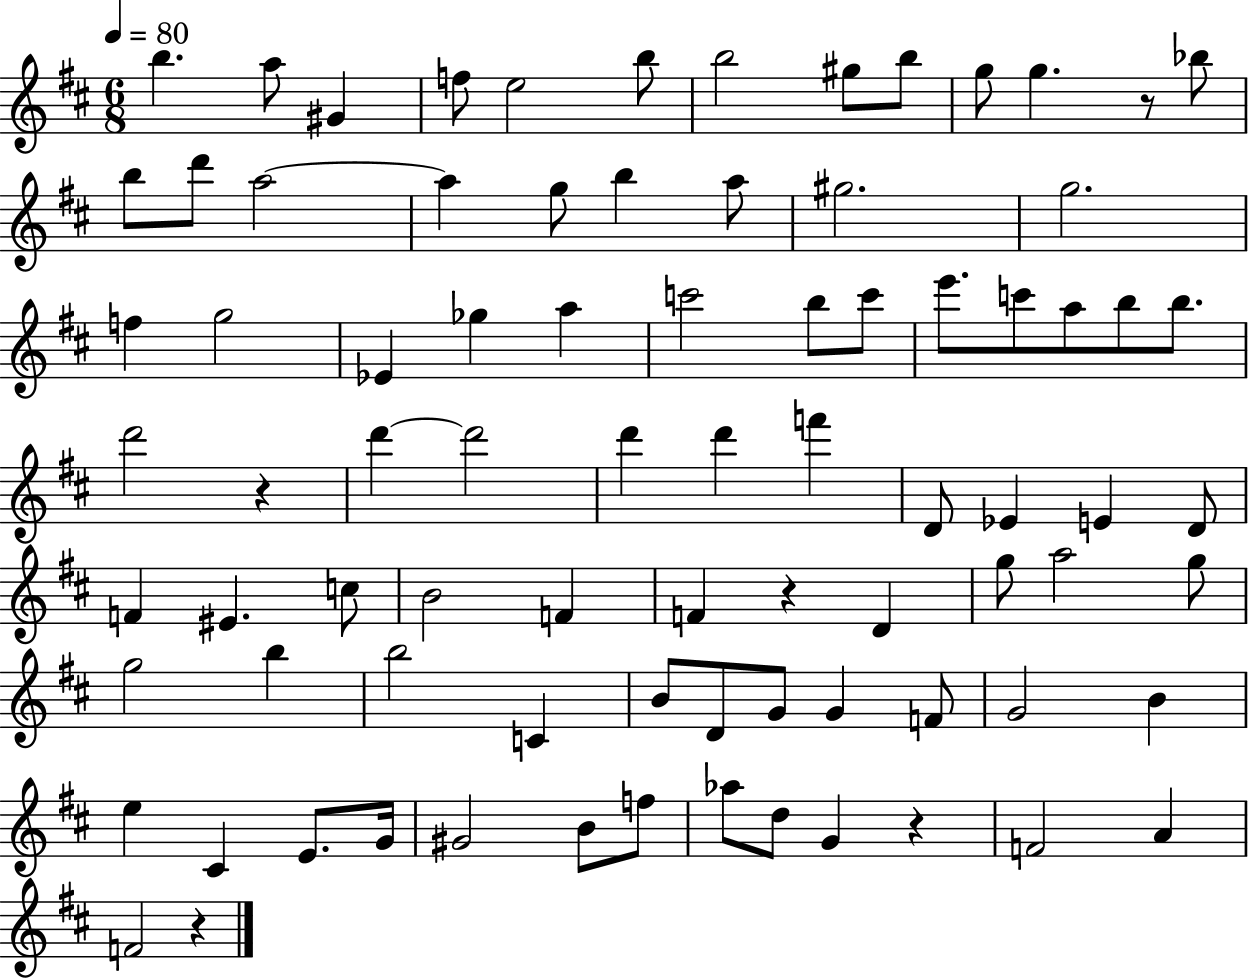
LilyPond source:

{
  \clef treble
  \numericTimeSignature
  \time 6/8
  \key d \major
  \tempo 4 = 80
  b''4. a''8 gis'4 | f''8 e''2 b''8 | b''2 gis''8 b''8 | g''8 g''4. r8 bes''8 | \break b''8 d'''8 a''2~ | a''4 g''8 b''4 a''8 | gis''2. | g''2. | \break f''4 g''2 | ees'4 ges''4 a''4 | c'''2 b''8 c'''8 | e'''8. c'''8 a''8 b''8 b''8. | \break d'''2 r4 | d'''4~ d'''2 | d'''4 d'''4 f'''4 | d'8 ees'4 e'4 d'8 | \break f'4 eis'4. c''8 | b'2 f'4 | f'4 r4 d'4 | g''8 a''2 g''8 | \break g''2 b''4 | b''2 c'4 | b'8 d'8 g'8 g'4 f'8 | g'2 b'4 | \break e''4 cis'4 e'8. g'16 | gis'2 b'8 f''8 | aes''8 d''8 g'4 r4 | f'2 a'4 | \break f'2 r4 | \bar "|."
}